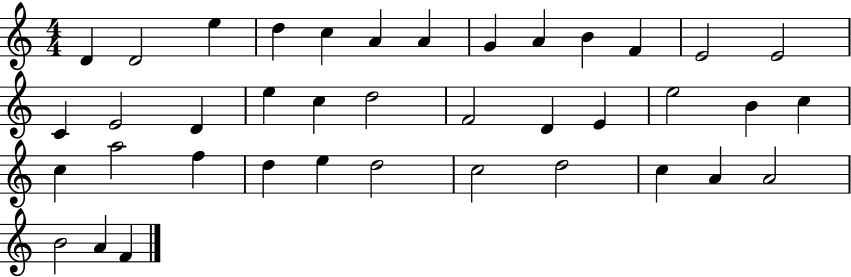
D4/q D4/h E5/q D5/q C5/q A4/q A4/q G4/q A4/q B4/q F4/q E4/h E4/h C4/q E4/h D4/q E5/q C5/q D5/h F4/h D4/q E4/q E5/h B4/q C5/q C5/q A5/h F5/q D5/q E5/q D5/h C5/h D5/h C5/q A4/q A4/h B4/h A4/q F4/q